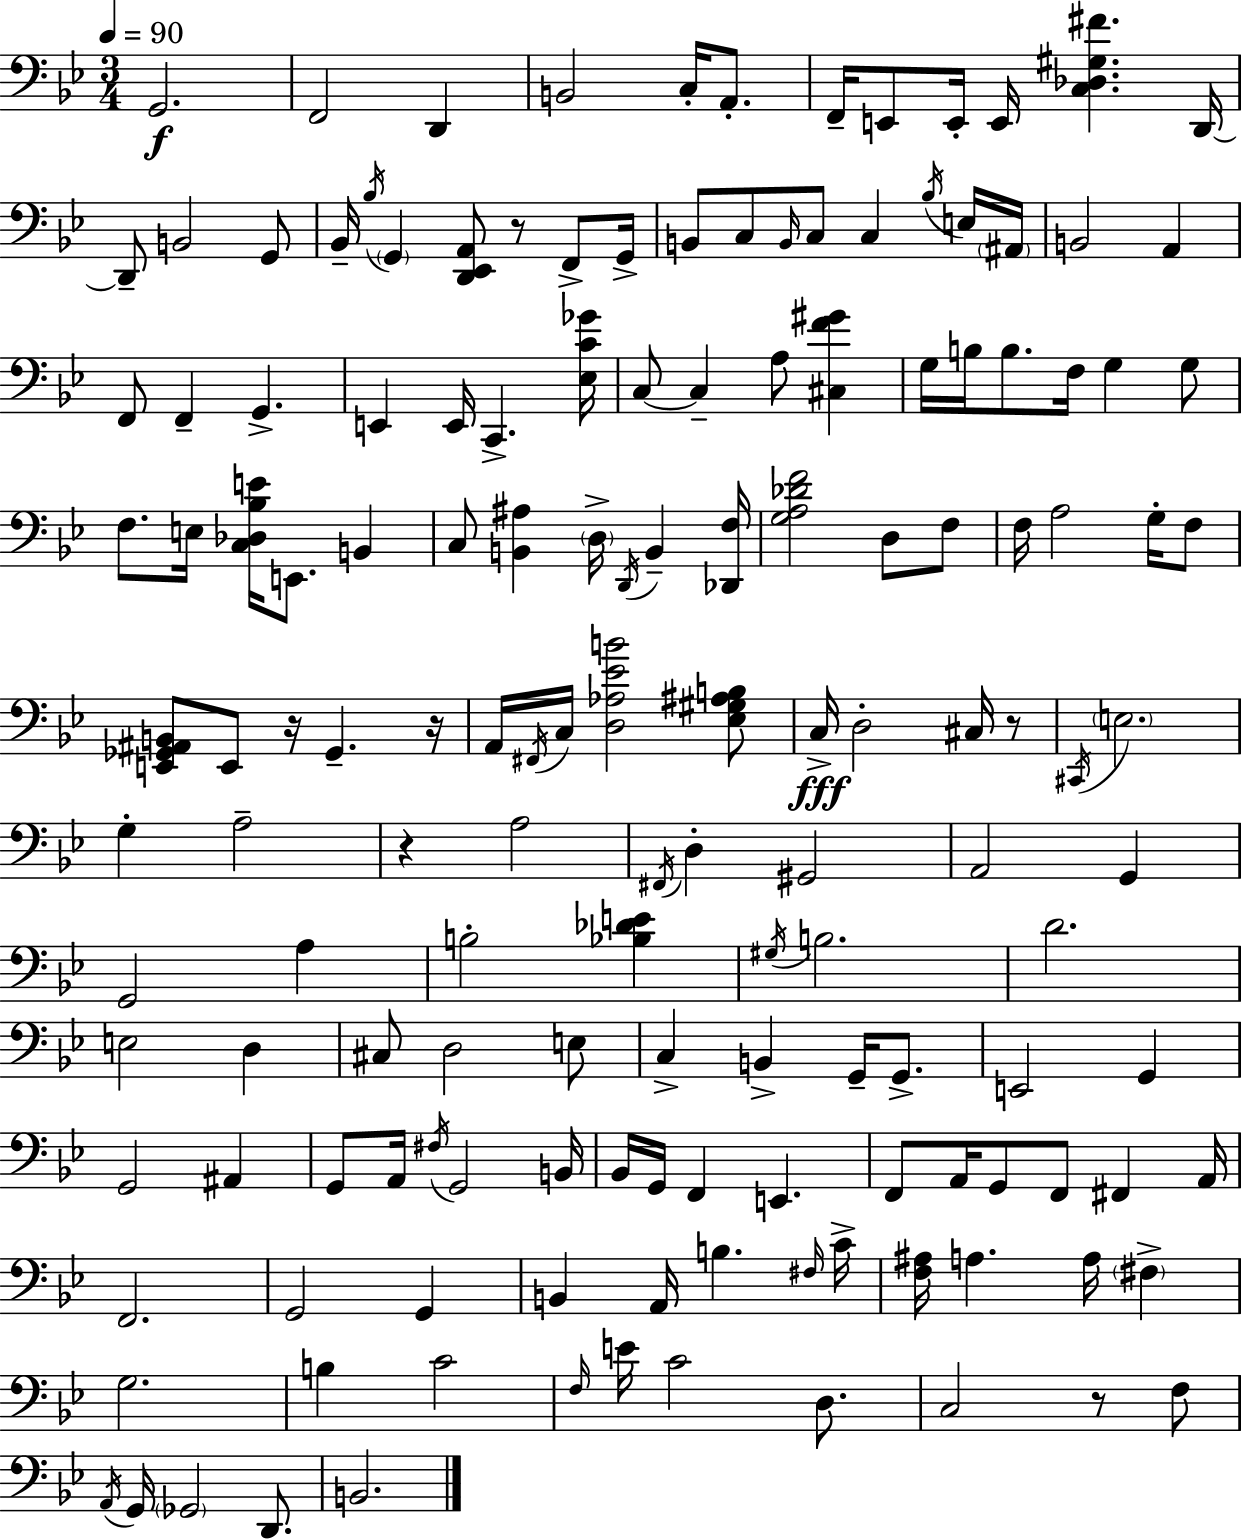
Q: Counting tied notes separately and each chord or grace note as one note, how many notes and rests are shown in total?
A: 154